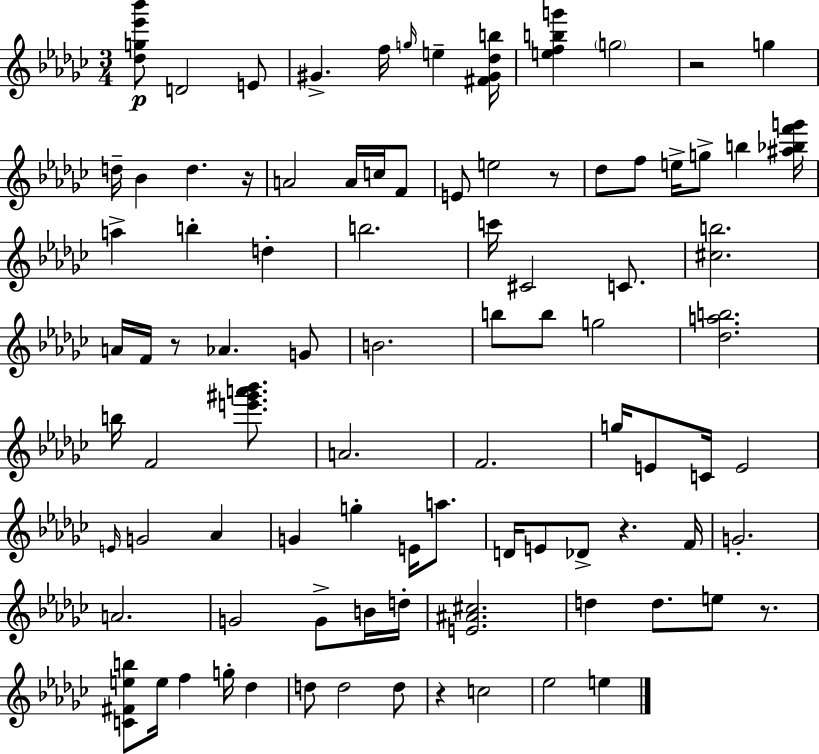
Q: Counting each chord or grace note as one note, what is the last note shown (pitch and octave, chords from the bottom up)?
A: E5